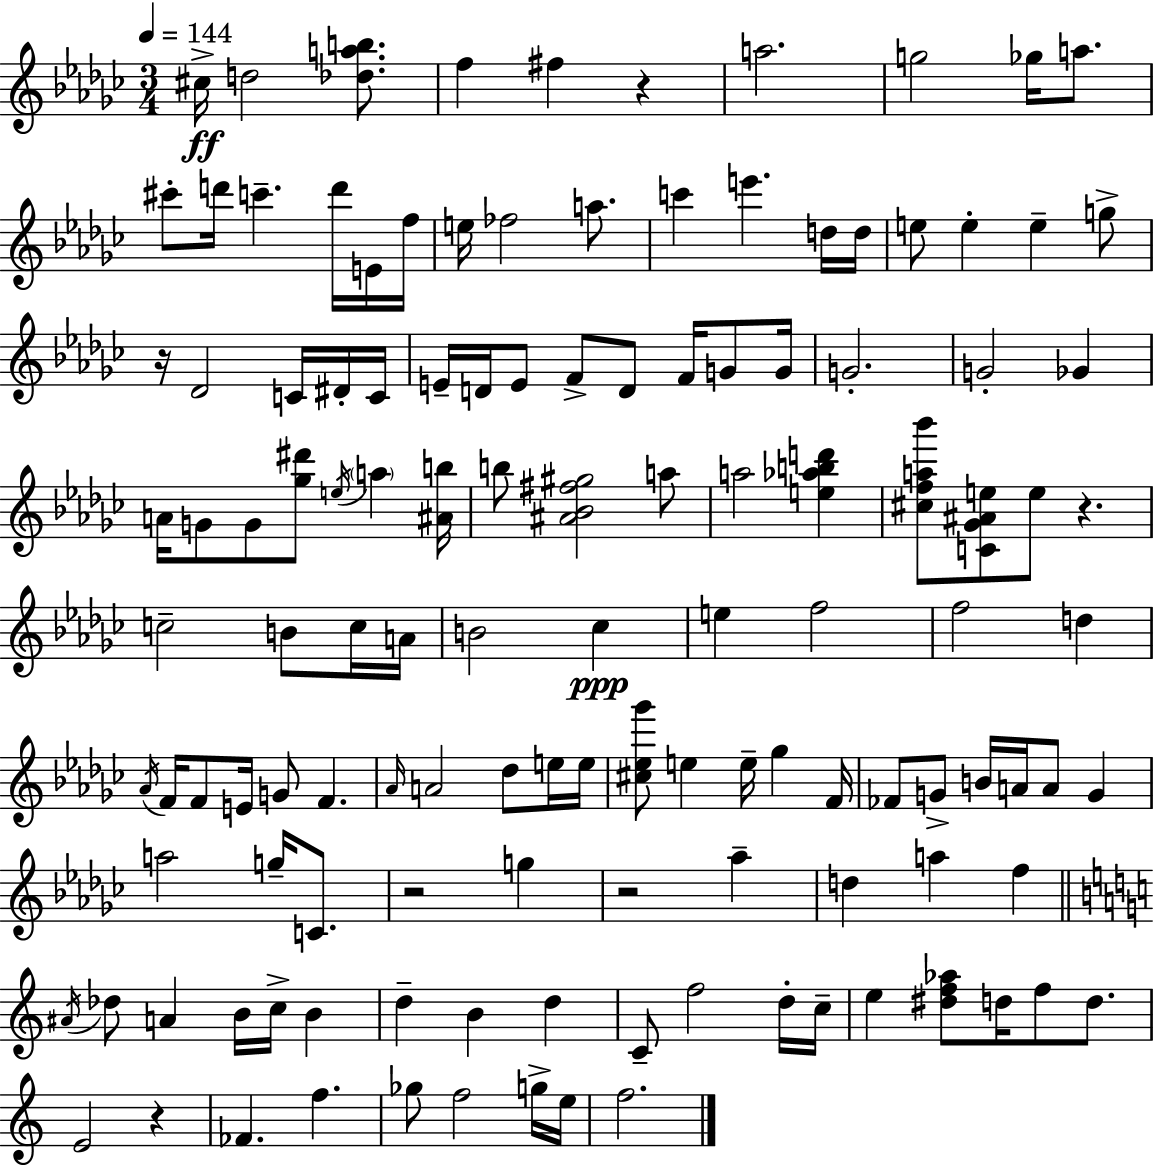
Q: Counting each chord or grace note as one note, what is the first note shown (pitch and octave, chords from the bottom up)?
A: C#5